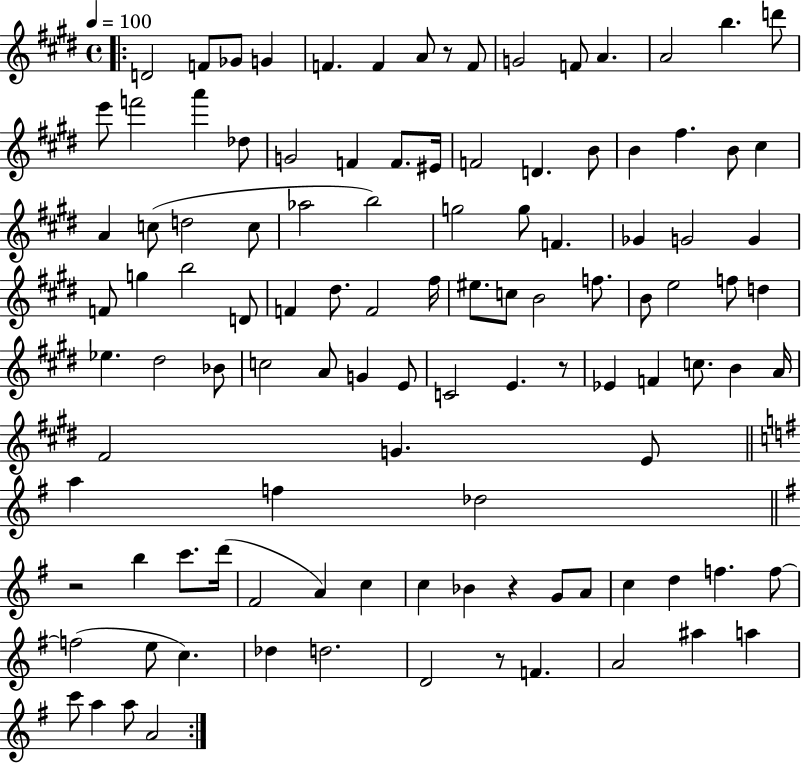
X:1
T:
M:C
L:1/8
Q:1/4=100
K:E
|: =D4 =F _G =G2 | =F3 =F2 A z =F | =G4 =F A3 | A4 b3 =d' |
e' =f'4 a'2 _d | =G4 =F2 =F3/2 ^E/2 | =F4 =D3 B | B2 f3 B c2 |
A2 (=c =d4 =c | _a4 b4) | =g4 =g =F3 | _G2 =G4 =G2 |
=F =g2 b4 =D | =F2 d3/2 =F4 ^f/2 | ^e3/2 =c B4 =f3/2 | B e4 =f =d2 |
_e3 d4 _B | =c4 A =G2 E | =C4 E3 z | _E2 =F2 =c3/2 B2 A/2 |
F4 =G3 E ||
K:G
a2 =f2 _d4 ||
K:G
z4 b2 c'3/2 (d'/2 | F4 A2) c2 | c2 _B2 z2 G A | c2 d2 =f3 =f- |
(=f4 e c3) | _d2 =d6 | D4 z =F3 | A4 ^a2 =a2 |
c' a2 a A4 :|